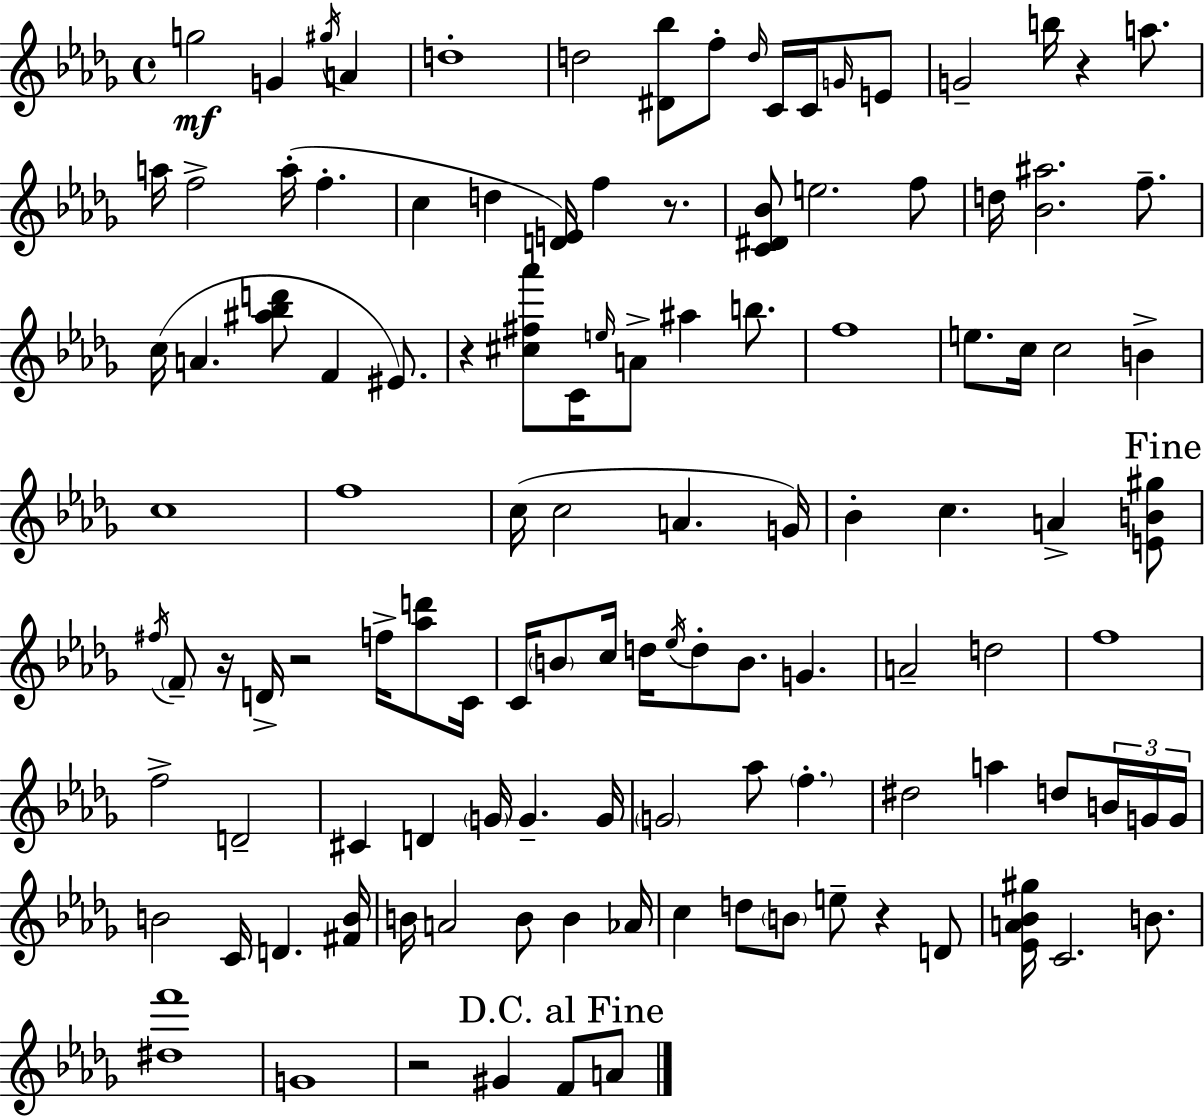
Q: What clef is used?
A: treble